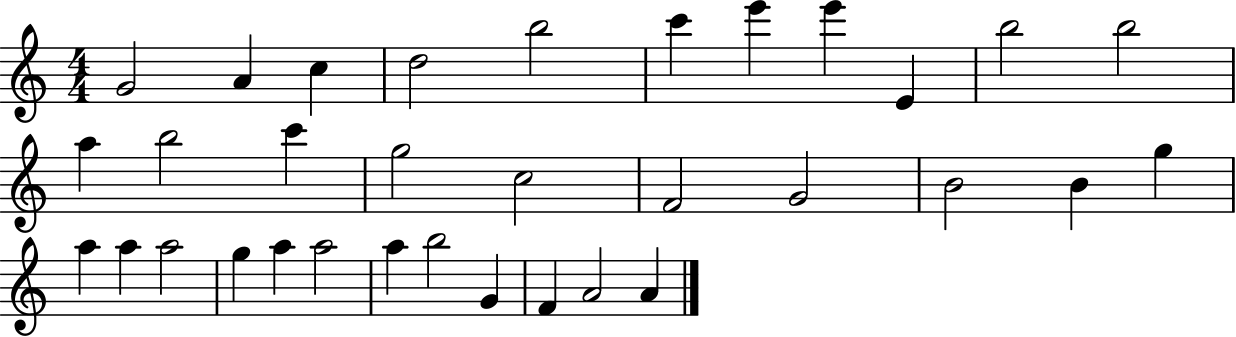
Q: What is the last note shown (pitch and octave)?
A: A4